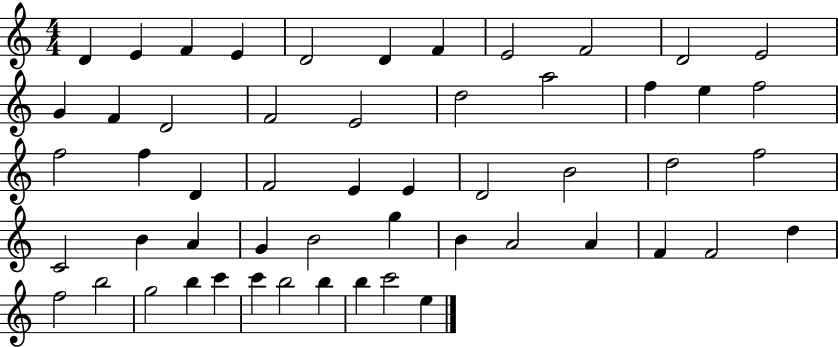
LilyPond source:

{
  \clef treble
  \numericTimeSignature
  \time 4/4
  \key c \major
  d'4 e'4 f'4 e'4 | d'2 d'4 f'4 | e'2 f'2 | d'2 e'2 | \break g'4 f'4 d'2 | f'2 e'2 | d''2 a''2 | f''4 e''4 f''2 | \break f''2 f''4 d'4 | f'2 e'4 e'4 | d'2 b'2 | d''2 f''2 | \break c'2 b'4 a'4 | g'4 b'2 g''4 | b'4 a'2 a'4 | f'4 f'2 d''4 | \break f''2 b''2 | g''2 b''4 c'''4 | c'''4 b''2 b''4 | b''4 c'''2 e''4 | \break \bar "|."
}